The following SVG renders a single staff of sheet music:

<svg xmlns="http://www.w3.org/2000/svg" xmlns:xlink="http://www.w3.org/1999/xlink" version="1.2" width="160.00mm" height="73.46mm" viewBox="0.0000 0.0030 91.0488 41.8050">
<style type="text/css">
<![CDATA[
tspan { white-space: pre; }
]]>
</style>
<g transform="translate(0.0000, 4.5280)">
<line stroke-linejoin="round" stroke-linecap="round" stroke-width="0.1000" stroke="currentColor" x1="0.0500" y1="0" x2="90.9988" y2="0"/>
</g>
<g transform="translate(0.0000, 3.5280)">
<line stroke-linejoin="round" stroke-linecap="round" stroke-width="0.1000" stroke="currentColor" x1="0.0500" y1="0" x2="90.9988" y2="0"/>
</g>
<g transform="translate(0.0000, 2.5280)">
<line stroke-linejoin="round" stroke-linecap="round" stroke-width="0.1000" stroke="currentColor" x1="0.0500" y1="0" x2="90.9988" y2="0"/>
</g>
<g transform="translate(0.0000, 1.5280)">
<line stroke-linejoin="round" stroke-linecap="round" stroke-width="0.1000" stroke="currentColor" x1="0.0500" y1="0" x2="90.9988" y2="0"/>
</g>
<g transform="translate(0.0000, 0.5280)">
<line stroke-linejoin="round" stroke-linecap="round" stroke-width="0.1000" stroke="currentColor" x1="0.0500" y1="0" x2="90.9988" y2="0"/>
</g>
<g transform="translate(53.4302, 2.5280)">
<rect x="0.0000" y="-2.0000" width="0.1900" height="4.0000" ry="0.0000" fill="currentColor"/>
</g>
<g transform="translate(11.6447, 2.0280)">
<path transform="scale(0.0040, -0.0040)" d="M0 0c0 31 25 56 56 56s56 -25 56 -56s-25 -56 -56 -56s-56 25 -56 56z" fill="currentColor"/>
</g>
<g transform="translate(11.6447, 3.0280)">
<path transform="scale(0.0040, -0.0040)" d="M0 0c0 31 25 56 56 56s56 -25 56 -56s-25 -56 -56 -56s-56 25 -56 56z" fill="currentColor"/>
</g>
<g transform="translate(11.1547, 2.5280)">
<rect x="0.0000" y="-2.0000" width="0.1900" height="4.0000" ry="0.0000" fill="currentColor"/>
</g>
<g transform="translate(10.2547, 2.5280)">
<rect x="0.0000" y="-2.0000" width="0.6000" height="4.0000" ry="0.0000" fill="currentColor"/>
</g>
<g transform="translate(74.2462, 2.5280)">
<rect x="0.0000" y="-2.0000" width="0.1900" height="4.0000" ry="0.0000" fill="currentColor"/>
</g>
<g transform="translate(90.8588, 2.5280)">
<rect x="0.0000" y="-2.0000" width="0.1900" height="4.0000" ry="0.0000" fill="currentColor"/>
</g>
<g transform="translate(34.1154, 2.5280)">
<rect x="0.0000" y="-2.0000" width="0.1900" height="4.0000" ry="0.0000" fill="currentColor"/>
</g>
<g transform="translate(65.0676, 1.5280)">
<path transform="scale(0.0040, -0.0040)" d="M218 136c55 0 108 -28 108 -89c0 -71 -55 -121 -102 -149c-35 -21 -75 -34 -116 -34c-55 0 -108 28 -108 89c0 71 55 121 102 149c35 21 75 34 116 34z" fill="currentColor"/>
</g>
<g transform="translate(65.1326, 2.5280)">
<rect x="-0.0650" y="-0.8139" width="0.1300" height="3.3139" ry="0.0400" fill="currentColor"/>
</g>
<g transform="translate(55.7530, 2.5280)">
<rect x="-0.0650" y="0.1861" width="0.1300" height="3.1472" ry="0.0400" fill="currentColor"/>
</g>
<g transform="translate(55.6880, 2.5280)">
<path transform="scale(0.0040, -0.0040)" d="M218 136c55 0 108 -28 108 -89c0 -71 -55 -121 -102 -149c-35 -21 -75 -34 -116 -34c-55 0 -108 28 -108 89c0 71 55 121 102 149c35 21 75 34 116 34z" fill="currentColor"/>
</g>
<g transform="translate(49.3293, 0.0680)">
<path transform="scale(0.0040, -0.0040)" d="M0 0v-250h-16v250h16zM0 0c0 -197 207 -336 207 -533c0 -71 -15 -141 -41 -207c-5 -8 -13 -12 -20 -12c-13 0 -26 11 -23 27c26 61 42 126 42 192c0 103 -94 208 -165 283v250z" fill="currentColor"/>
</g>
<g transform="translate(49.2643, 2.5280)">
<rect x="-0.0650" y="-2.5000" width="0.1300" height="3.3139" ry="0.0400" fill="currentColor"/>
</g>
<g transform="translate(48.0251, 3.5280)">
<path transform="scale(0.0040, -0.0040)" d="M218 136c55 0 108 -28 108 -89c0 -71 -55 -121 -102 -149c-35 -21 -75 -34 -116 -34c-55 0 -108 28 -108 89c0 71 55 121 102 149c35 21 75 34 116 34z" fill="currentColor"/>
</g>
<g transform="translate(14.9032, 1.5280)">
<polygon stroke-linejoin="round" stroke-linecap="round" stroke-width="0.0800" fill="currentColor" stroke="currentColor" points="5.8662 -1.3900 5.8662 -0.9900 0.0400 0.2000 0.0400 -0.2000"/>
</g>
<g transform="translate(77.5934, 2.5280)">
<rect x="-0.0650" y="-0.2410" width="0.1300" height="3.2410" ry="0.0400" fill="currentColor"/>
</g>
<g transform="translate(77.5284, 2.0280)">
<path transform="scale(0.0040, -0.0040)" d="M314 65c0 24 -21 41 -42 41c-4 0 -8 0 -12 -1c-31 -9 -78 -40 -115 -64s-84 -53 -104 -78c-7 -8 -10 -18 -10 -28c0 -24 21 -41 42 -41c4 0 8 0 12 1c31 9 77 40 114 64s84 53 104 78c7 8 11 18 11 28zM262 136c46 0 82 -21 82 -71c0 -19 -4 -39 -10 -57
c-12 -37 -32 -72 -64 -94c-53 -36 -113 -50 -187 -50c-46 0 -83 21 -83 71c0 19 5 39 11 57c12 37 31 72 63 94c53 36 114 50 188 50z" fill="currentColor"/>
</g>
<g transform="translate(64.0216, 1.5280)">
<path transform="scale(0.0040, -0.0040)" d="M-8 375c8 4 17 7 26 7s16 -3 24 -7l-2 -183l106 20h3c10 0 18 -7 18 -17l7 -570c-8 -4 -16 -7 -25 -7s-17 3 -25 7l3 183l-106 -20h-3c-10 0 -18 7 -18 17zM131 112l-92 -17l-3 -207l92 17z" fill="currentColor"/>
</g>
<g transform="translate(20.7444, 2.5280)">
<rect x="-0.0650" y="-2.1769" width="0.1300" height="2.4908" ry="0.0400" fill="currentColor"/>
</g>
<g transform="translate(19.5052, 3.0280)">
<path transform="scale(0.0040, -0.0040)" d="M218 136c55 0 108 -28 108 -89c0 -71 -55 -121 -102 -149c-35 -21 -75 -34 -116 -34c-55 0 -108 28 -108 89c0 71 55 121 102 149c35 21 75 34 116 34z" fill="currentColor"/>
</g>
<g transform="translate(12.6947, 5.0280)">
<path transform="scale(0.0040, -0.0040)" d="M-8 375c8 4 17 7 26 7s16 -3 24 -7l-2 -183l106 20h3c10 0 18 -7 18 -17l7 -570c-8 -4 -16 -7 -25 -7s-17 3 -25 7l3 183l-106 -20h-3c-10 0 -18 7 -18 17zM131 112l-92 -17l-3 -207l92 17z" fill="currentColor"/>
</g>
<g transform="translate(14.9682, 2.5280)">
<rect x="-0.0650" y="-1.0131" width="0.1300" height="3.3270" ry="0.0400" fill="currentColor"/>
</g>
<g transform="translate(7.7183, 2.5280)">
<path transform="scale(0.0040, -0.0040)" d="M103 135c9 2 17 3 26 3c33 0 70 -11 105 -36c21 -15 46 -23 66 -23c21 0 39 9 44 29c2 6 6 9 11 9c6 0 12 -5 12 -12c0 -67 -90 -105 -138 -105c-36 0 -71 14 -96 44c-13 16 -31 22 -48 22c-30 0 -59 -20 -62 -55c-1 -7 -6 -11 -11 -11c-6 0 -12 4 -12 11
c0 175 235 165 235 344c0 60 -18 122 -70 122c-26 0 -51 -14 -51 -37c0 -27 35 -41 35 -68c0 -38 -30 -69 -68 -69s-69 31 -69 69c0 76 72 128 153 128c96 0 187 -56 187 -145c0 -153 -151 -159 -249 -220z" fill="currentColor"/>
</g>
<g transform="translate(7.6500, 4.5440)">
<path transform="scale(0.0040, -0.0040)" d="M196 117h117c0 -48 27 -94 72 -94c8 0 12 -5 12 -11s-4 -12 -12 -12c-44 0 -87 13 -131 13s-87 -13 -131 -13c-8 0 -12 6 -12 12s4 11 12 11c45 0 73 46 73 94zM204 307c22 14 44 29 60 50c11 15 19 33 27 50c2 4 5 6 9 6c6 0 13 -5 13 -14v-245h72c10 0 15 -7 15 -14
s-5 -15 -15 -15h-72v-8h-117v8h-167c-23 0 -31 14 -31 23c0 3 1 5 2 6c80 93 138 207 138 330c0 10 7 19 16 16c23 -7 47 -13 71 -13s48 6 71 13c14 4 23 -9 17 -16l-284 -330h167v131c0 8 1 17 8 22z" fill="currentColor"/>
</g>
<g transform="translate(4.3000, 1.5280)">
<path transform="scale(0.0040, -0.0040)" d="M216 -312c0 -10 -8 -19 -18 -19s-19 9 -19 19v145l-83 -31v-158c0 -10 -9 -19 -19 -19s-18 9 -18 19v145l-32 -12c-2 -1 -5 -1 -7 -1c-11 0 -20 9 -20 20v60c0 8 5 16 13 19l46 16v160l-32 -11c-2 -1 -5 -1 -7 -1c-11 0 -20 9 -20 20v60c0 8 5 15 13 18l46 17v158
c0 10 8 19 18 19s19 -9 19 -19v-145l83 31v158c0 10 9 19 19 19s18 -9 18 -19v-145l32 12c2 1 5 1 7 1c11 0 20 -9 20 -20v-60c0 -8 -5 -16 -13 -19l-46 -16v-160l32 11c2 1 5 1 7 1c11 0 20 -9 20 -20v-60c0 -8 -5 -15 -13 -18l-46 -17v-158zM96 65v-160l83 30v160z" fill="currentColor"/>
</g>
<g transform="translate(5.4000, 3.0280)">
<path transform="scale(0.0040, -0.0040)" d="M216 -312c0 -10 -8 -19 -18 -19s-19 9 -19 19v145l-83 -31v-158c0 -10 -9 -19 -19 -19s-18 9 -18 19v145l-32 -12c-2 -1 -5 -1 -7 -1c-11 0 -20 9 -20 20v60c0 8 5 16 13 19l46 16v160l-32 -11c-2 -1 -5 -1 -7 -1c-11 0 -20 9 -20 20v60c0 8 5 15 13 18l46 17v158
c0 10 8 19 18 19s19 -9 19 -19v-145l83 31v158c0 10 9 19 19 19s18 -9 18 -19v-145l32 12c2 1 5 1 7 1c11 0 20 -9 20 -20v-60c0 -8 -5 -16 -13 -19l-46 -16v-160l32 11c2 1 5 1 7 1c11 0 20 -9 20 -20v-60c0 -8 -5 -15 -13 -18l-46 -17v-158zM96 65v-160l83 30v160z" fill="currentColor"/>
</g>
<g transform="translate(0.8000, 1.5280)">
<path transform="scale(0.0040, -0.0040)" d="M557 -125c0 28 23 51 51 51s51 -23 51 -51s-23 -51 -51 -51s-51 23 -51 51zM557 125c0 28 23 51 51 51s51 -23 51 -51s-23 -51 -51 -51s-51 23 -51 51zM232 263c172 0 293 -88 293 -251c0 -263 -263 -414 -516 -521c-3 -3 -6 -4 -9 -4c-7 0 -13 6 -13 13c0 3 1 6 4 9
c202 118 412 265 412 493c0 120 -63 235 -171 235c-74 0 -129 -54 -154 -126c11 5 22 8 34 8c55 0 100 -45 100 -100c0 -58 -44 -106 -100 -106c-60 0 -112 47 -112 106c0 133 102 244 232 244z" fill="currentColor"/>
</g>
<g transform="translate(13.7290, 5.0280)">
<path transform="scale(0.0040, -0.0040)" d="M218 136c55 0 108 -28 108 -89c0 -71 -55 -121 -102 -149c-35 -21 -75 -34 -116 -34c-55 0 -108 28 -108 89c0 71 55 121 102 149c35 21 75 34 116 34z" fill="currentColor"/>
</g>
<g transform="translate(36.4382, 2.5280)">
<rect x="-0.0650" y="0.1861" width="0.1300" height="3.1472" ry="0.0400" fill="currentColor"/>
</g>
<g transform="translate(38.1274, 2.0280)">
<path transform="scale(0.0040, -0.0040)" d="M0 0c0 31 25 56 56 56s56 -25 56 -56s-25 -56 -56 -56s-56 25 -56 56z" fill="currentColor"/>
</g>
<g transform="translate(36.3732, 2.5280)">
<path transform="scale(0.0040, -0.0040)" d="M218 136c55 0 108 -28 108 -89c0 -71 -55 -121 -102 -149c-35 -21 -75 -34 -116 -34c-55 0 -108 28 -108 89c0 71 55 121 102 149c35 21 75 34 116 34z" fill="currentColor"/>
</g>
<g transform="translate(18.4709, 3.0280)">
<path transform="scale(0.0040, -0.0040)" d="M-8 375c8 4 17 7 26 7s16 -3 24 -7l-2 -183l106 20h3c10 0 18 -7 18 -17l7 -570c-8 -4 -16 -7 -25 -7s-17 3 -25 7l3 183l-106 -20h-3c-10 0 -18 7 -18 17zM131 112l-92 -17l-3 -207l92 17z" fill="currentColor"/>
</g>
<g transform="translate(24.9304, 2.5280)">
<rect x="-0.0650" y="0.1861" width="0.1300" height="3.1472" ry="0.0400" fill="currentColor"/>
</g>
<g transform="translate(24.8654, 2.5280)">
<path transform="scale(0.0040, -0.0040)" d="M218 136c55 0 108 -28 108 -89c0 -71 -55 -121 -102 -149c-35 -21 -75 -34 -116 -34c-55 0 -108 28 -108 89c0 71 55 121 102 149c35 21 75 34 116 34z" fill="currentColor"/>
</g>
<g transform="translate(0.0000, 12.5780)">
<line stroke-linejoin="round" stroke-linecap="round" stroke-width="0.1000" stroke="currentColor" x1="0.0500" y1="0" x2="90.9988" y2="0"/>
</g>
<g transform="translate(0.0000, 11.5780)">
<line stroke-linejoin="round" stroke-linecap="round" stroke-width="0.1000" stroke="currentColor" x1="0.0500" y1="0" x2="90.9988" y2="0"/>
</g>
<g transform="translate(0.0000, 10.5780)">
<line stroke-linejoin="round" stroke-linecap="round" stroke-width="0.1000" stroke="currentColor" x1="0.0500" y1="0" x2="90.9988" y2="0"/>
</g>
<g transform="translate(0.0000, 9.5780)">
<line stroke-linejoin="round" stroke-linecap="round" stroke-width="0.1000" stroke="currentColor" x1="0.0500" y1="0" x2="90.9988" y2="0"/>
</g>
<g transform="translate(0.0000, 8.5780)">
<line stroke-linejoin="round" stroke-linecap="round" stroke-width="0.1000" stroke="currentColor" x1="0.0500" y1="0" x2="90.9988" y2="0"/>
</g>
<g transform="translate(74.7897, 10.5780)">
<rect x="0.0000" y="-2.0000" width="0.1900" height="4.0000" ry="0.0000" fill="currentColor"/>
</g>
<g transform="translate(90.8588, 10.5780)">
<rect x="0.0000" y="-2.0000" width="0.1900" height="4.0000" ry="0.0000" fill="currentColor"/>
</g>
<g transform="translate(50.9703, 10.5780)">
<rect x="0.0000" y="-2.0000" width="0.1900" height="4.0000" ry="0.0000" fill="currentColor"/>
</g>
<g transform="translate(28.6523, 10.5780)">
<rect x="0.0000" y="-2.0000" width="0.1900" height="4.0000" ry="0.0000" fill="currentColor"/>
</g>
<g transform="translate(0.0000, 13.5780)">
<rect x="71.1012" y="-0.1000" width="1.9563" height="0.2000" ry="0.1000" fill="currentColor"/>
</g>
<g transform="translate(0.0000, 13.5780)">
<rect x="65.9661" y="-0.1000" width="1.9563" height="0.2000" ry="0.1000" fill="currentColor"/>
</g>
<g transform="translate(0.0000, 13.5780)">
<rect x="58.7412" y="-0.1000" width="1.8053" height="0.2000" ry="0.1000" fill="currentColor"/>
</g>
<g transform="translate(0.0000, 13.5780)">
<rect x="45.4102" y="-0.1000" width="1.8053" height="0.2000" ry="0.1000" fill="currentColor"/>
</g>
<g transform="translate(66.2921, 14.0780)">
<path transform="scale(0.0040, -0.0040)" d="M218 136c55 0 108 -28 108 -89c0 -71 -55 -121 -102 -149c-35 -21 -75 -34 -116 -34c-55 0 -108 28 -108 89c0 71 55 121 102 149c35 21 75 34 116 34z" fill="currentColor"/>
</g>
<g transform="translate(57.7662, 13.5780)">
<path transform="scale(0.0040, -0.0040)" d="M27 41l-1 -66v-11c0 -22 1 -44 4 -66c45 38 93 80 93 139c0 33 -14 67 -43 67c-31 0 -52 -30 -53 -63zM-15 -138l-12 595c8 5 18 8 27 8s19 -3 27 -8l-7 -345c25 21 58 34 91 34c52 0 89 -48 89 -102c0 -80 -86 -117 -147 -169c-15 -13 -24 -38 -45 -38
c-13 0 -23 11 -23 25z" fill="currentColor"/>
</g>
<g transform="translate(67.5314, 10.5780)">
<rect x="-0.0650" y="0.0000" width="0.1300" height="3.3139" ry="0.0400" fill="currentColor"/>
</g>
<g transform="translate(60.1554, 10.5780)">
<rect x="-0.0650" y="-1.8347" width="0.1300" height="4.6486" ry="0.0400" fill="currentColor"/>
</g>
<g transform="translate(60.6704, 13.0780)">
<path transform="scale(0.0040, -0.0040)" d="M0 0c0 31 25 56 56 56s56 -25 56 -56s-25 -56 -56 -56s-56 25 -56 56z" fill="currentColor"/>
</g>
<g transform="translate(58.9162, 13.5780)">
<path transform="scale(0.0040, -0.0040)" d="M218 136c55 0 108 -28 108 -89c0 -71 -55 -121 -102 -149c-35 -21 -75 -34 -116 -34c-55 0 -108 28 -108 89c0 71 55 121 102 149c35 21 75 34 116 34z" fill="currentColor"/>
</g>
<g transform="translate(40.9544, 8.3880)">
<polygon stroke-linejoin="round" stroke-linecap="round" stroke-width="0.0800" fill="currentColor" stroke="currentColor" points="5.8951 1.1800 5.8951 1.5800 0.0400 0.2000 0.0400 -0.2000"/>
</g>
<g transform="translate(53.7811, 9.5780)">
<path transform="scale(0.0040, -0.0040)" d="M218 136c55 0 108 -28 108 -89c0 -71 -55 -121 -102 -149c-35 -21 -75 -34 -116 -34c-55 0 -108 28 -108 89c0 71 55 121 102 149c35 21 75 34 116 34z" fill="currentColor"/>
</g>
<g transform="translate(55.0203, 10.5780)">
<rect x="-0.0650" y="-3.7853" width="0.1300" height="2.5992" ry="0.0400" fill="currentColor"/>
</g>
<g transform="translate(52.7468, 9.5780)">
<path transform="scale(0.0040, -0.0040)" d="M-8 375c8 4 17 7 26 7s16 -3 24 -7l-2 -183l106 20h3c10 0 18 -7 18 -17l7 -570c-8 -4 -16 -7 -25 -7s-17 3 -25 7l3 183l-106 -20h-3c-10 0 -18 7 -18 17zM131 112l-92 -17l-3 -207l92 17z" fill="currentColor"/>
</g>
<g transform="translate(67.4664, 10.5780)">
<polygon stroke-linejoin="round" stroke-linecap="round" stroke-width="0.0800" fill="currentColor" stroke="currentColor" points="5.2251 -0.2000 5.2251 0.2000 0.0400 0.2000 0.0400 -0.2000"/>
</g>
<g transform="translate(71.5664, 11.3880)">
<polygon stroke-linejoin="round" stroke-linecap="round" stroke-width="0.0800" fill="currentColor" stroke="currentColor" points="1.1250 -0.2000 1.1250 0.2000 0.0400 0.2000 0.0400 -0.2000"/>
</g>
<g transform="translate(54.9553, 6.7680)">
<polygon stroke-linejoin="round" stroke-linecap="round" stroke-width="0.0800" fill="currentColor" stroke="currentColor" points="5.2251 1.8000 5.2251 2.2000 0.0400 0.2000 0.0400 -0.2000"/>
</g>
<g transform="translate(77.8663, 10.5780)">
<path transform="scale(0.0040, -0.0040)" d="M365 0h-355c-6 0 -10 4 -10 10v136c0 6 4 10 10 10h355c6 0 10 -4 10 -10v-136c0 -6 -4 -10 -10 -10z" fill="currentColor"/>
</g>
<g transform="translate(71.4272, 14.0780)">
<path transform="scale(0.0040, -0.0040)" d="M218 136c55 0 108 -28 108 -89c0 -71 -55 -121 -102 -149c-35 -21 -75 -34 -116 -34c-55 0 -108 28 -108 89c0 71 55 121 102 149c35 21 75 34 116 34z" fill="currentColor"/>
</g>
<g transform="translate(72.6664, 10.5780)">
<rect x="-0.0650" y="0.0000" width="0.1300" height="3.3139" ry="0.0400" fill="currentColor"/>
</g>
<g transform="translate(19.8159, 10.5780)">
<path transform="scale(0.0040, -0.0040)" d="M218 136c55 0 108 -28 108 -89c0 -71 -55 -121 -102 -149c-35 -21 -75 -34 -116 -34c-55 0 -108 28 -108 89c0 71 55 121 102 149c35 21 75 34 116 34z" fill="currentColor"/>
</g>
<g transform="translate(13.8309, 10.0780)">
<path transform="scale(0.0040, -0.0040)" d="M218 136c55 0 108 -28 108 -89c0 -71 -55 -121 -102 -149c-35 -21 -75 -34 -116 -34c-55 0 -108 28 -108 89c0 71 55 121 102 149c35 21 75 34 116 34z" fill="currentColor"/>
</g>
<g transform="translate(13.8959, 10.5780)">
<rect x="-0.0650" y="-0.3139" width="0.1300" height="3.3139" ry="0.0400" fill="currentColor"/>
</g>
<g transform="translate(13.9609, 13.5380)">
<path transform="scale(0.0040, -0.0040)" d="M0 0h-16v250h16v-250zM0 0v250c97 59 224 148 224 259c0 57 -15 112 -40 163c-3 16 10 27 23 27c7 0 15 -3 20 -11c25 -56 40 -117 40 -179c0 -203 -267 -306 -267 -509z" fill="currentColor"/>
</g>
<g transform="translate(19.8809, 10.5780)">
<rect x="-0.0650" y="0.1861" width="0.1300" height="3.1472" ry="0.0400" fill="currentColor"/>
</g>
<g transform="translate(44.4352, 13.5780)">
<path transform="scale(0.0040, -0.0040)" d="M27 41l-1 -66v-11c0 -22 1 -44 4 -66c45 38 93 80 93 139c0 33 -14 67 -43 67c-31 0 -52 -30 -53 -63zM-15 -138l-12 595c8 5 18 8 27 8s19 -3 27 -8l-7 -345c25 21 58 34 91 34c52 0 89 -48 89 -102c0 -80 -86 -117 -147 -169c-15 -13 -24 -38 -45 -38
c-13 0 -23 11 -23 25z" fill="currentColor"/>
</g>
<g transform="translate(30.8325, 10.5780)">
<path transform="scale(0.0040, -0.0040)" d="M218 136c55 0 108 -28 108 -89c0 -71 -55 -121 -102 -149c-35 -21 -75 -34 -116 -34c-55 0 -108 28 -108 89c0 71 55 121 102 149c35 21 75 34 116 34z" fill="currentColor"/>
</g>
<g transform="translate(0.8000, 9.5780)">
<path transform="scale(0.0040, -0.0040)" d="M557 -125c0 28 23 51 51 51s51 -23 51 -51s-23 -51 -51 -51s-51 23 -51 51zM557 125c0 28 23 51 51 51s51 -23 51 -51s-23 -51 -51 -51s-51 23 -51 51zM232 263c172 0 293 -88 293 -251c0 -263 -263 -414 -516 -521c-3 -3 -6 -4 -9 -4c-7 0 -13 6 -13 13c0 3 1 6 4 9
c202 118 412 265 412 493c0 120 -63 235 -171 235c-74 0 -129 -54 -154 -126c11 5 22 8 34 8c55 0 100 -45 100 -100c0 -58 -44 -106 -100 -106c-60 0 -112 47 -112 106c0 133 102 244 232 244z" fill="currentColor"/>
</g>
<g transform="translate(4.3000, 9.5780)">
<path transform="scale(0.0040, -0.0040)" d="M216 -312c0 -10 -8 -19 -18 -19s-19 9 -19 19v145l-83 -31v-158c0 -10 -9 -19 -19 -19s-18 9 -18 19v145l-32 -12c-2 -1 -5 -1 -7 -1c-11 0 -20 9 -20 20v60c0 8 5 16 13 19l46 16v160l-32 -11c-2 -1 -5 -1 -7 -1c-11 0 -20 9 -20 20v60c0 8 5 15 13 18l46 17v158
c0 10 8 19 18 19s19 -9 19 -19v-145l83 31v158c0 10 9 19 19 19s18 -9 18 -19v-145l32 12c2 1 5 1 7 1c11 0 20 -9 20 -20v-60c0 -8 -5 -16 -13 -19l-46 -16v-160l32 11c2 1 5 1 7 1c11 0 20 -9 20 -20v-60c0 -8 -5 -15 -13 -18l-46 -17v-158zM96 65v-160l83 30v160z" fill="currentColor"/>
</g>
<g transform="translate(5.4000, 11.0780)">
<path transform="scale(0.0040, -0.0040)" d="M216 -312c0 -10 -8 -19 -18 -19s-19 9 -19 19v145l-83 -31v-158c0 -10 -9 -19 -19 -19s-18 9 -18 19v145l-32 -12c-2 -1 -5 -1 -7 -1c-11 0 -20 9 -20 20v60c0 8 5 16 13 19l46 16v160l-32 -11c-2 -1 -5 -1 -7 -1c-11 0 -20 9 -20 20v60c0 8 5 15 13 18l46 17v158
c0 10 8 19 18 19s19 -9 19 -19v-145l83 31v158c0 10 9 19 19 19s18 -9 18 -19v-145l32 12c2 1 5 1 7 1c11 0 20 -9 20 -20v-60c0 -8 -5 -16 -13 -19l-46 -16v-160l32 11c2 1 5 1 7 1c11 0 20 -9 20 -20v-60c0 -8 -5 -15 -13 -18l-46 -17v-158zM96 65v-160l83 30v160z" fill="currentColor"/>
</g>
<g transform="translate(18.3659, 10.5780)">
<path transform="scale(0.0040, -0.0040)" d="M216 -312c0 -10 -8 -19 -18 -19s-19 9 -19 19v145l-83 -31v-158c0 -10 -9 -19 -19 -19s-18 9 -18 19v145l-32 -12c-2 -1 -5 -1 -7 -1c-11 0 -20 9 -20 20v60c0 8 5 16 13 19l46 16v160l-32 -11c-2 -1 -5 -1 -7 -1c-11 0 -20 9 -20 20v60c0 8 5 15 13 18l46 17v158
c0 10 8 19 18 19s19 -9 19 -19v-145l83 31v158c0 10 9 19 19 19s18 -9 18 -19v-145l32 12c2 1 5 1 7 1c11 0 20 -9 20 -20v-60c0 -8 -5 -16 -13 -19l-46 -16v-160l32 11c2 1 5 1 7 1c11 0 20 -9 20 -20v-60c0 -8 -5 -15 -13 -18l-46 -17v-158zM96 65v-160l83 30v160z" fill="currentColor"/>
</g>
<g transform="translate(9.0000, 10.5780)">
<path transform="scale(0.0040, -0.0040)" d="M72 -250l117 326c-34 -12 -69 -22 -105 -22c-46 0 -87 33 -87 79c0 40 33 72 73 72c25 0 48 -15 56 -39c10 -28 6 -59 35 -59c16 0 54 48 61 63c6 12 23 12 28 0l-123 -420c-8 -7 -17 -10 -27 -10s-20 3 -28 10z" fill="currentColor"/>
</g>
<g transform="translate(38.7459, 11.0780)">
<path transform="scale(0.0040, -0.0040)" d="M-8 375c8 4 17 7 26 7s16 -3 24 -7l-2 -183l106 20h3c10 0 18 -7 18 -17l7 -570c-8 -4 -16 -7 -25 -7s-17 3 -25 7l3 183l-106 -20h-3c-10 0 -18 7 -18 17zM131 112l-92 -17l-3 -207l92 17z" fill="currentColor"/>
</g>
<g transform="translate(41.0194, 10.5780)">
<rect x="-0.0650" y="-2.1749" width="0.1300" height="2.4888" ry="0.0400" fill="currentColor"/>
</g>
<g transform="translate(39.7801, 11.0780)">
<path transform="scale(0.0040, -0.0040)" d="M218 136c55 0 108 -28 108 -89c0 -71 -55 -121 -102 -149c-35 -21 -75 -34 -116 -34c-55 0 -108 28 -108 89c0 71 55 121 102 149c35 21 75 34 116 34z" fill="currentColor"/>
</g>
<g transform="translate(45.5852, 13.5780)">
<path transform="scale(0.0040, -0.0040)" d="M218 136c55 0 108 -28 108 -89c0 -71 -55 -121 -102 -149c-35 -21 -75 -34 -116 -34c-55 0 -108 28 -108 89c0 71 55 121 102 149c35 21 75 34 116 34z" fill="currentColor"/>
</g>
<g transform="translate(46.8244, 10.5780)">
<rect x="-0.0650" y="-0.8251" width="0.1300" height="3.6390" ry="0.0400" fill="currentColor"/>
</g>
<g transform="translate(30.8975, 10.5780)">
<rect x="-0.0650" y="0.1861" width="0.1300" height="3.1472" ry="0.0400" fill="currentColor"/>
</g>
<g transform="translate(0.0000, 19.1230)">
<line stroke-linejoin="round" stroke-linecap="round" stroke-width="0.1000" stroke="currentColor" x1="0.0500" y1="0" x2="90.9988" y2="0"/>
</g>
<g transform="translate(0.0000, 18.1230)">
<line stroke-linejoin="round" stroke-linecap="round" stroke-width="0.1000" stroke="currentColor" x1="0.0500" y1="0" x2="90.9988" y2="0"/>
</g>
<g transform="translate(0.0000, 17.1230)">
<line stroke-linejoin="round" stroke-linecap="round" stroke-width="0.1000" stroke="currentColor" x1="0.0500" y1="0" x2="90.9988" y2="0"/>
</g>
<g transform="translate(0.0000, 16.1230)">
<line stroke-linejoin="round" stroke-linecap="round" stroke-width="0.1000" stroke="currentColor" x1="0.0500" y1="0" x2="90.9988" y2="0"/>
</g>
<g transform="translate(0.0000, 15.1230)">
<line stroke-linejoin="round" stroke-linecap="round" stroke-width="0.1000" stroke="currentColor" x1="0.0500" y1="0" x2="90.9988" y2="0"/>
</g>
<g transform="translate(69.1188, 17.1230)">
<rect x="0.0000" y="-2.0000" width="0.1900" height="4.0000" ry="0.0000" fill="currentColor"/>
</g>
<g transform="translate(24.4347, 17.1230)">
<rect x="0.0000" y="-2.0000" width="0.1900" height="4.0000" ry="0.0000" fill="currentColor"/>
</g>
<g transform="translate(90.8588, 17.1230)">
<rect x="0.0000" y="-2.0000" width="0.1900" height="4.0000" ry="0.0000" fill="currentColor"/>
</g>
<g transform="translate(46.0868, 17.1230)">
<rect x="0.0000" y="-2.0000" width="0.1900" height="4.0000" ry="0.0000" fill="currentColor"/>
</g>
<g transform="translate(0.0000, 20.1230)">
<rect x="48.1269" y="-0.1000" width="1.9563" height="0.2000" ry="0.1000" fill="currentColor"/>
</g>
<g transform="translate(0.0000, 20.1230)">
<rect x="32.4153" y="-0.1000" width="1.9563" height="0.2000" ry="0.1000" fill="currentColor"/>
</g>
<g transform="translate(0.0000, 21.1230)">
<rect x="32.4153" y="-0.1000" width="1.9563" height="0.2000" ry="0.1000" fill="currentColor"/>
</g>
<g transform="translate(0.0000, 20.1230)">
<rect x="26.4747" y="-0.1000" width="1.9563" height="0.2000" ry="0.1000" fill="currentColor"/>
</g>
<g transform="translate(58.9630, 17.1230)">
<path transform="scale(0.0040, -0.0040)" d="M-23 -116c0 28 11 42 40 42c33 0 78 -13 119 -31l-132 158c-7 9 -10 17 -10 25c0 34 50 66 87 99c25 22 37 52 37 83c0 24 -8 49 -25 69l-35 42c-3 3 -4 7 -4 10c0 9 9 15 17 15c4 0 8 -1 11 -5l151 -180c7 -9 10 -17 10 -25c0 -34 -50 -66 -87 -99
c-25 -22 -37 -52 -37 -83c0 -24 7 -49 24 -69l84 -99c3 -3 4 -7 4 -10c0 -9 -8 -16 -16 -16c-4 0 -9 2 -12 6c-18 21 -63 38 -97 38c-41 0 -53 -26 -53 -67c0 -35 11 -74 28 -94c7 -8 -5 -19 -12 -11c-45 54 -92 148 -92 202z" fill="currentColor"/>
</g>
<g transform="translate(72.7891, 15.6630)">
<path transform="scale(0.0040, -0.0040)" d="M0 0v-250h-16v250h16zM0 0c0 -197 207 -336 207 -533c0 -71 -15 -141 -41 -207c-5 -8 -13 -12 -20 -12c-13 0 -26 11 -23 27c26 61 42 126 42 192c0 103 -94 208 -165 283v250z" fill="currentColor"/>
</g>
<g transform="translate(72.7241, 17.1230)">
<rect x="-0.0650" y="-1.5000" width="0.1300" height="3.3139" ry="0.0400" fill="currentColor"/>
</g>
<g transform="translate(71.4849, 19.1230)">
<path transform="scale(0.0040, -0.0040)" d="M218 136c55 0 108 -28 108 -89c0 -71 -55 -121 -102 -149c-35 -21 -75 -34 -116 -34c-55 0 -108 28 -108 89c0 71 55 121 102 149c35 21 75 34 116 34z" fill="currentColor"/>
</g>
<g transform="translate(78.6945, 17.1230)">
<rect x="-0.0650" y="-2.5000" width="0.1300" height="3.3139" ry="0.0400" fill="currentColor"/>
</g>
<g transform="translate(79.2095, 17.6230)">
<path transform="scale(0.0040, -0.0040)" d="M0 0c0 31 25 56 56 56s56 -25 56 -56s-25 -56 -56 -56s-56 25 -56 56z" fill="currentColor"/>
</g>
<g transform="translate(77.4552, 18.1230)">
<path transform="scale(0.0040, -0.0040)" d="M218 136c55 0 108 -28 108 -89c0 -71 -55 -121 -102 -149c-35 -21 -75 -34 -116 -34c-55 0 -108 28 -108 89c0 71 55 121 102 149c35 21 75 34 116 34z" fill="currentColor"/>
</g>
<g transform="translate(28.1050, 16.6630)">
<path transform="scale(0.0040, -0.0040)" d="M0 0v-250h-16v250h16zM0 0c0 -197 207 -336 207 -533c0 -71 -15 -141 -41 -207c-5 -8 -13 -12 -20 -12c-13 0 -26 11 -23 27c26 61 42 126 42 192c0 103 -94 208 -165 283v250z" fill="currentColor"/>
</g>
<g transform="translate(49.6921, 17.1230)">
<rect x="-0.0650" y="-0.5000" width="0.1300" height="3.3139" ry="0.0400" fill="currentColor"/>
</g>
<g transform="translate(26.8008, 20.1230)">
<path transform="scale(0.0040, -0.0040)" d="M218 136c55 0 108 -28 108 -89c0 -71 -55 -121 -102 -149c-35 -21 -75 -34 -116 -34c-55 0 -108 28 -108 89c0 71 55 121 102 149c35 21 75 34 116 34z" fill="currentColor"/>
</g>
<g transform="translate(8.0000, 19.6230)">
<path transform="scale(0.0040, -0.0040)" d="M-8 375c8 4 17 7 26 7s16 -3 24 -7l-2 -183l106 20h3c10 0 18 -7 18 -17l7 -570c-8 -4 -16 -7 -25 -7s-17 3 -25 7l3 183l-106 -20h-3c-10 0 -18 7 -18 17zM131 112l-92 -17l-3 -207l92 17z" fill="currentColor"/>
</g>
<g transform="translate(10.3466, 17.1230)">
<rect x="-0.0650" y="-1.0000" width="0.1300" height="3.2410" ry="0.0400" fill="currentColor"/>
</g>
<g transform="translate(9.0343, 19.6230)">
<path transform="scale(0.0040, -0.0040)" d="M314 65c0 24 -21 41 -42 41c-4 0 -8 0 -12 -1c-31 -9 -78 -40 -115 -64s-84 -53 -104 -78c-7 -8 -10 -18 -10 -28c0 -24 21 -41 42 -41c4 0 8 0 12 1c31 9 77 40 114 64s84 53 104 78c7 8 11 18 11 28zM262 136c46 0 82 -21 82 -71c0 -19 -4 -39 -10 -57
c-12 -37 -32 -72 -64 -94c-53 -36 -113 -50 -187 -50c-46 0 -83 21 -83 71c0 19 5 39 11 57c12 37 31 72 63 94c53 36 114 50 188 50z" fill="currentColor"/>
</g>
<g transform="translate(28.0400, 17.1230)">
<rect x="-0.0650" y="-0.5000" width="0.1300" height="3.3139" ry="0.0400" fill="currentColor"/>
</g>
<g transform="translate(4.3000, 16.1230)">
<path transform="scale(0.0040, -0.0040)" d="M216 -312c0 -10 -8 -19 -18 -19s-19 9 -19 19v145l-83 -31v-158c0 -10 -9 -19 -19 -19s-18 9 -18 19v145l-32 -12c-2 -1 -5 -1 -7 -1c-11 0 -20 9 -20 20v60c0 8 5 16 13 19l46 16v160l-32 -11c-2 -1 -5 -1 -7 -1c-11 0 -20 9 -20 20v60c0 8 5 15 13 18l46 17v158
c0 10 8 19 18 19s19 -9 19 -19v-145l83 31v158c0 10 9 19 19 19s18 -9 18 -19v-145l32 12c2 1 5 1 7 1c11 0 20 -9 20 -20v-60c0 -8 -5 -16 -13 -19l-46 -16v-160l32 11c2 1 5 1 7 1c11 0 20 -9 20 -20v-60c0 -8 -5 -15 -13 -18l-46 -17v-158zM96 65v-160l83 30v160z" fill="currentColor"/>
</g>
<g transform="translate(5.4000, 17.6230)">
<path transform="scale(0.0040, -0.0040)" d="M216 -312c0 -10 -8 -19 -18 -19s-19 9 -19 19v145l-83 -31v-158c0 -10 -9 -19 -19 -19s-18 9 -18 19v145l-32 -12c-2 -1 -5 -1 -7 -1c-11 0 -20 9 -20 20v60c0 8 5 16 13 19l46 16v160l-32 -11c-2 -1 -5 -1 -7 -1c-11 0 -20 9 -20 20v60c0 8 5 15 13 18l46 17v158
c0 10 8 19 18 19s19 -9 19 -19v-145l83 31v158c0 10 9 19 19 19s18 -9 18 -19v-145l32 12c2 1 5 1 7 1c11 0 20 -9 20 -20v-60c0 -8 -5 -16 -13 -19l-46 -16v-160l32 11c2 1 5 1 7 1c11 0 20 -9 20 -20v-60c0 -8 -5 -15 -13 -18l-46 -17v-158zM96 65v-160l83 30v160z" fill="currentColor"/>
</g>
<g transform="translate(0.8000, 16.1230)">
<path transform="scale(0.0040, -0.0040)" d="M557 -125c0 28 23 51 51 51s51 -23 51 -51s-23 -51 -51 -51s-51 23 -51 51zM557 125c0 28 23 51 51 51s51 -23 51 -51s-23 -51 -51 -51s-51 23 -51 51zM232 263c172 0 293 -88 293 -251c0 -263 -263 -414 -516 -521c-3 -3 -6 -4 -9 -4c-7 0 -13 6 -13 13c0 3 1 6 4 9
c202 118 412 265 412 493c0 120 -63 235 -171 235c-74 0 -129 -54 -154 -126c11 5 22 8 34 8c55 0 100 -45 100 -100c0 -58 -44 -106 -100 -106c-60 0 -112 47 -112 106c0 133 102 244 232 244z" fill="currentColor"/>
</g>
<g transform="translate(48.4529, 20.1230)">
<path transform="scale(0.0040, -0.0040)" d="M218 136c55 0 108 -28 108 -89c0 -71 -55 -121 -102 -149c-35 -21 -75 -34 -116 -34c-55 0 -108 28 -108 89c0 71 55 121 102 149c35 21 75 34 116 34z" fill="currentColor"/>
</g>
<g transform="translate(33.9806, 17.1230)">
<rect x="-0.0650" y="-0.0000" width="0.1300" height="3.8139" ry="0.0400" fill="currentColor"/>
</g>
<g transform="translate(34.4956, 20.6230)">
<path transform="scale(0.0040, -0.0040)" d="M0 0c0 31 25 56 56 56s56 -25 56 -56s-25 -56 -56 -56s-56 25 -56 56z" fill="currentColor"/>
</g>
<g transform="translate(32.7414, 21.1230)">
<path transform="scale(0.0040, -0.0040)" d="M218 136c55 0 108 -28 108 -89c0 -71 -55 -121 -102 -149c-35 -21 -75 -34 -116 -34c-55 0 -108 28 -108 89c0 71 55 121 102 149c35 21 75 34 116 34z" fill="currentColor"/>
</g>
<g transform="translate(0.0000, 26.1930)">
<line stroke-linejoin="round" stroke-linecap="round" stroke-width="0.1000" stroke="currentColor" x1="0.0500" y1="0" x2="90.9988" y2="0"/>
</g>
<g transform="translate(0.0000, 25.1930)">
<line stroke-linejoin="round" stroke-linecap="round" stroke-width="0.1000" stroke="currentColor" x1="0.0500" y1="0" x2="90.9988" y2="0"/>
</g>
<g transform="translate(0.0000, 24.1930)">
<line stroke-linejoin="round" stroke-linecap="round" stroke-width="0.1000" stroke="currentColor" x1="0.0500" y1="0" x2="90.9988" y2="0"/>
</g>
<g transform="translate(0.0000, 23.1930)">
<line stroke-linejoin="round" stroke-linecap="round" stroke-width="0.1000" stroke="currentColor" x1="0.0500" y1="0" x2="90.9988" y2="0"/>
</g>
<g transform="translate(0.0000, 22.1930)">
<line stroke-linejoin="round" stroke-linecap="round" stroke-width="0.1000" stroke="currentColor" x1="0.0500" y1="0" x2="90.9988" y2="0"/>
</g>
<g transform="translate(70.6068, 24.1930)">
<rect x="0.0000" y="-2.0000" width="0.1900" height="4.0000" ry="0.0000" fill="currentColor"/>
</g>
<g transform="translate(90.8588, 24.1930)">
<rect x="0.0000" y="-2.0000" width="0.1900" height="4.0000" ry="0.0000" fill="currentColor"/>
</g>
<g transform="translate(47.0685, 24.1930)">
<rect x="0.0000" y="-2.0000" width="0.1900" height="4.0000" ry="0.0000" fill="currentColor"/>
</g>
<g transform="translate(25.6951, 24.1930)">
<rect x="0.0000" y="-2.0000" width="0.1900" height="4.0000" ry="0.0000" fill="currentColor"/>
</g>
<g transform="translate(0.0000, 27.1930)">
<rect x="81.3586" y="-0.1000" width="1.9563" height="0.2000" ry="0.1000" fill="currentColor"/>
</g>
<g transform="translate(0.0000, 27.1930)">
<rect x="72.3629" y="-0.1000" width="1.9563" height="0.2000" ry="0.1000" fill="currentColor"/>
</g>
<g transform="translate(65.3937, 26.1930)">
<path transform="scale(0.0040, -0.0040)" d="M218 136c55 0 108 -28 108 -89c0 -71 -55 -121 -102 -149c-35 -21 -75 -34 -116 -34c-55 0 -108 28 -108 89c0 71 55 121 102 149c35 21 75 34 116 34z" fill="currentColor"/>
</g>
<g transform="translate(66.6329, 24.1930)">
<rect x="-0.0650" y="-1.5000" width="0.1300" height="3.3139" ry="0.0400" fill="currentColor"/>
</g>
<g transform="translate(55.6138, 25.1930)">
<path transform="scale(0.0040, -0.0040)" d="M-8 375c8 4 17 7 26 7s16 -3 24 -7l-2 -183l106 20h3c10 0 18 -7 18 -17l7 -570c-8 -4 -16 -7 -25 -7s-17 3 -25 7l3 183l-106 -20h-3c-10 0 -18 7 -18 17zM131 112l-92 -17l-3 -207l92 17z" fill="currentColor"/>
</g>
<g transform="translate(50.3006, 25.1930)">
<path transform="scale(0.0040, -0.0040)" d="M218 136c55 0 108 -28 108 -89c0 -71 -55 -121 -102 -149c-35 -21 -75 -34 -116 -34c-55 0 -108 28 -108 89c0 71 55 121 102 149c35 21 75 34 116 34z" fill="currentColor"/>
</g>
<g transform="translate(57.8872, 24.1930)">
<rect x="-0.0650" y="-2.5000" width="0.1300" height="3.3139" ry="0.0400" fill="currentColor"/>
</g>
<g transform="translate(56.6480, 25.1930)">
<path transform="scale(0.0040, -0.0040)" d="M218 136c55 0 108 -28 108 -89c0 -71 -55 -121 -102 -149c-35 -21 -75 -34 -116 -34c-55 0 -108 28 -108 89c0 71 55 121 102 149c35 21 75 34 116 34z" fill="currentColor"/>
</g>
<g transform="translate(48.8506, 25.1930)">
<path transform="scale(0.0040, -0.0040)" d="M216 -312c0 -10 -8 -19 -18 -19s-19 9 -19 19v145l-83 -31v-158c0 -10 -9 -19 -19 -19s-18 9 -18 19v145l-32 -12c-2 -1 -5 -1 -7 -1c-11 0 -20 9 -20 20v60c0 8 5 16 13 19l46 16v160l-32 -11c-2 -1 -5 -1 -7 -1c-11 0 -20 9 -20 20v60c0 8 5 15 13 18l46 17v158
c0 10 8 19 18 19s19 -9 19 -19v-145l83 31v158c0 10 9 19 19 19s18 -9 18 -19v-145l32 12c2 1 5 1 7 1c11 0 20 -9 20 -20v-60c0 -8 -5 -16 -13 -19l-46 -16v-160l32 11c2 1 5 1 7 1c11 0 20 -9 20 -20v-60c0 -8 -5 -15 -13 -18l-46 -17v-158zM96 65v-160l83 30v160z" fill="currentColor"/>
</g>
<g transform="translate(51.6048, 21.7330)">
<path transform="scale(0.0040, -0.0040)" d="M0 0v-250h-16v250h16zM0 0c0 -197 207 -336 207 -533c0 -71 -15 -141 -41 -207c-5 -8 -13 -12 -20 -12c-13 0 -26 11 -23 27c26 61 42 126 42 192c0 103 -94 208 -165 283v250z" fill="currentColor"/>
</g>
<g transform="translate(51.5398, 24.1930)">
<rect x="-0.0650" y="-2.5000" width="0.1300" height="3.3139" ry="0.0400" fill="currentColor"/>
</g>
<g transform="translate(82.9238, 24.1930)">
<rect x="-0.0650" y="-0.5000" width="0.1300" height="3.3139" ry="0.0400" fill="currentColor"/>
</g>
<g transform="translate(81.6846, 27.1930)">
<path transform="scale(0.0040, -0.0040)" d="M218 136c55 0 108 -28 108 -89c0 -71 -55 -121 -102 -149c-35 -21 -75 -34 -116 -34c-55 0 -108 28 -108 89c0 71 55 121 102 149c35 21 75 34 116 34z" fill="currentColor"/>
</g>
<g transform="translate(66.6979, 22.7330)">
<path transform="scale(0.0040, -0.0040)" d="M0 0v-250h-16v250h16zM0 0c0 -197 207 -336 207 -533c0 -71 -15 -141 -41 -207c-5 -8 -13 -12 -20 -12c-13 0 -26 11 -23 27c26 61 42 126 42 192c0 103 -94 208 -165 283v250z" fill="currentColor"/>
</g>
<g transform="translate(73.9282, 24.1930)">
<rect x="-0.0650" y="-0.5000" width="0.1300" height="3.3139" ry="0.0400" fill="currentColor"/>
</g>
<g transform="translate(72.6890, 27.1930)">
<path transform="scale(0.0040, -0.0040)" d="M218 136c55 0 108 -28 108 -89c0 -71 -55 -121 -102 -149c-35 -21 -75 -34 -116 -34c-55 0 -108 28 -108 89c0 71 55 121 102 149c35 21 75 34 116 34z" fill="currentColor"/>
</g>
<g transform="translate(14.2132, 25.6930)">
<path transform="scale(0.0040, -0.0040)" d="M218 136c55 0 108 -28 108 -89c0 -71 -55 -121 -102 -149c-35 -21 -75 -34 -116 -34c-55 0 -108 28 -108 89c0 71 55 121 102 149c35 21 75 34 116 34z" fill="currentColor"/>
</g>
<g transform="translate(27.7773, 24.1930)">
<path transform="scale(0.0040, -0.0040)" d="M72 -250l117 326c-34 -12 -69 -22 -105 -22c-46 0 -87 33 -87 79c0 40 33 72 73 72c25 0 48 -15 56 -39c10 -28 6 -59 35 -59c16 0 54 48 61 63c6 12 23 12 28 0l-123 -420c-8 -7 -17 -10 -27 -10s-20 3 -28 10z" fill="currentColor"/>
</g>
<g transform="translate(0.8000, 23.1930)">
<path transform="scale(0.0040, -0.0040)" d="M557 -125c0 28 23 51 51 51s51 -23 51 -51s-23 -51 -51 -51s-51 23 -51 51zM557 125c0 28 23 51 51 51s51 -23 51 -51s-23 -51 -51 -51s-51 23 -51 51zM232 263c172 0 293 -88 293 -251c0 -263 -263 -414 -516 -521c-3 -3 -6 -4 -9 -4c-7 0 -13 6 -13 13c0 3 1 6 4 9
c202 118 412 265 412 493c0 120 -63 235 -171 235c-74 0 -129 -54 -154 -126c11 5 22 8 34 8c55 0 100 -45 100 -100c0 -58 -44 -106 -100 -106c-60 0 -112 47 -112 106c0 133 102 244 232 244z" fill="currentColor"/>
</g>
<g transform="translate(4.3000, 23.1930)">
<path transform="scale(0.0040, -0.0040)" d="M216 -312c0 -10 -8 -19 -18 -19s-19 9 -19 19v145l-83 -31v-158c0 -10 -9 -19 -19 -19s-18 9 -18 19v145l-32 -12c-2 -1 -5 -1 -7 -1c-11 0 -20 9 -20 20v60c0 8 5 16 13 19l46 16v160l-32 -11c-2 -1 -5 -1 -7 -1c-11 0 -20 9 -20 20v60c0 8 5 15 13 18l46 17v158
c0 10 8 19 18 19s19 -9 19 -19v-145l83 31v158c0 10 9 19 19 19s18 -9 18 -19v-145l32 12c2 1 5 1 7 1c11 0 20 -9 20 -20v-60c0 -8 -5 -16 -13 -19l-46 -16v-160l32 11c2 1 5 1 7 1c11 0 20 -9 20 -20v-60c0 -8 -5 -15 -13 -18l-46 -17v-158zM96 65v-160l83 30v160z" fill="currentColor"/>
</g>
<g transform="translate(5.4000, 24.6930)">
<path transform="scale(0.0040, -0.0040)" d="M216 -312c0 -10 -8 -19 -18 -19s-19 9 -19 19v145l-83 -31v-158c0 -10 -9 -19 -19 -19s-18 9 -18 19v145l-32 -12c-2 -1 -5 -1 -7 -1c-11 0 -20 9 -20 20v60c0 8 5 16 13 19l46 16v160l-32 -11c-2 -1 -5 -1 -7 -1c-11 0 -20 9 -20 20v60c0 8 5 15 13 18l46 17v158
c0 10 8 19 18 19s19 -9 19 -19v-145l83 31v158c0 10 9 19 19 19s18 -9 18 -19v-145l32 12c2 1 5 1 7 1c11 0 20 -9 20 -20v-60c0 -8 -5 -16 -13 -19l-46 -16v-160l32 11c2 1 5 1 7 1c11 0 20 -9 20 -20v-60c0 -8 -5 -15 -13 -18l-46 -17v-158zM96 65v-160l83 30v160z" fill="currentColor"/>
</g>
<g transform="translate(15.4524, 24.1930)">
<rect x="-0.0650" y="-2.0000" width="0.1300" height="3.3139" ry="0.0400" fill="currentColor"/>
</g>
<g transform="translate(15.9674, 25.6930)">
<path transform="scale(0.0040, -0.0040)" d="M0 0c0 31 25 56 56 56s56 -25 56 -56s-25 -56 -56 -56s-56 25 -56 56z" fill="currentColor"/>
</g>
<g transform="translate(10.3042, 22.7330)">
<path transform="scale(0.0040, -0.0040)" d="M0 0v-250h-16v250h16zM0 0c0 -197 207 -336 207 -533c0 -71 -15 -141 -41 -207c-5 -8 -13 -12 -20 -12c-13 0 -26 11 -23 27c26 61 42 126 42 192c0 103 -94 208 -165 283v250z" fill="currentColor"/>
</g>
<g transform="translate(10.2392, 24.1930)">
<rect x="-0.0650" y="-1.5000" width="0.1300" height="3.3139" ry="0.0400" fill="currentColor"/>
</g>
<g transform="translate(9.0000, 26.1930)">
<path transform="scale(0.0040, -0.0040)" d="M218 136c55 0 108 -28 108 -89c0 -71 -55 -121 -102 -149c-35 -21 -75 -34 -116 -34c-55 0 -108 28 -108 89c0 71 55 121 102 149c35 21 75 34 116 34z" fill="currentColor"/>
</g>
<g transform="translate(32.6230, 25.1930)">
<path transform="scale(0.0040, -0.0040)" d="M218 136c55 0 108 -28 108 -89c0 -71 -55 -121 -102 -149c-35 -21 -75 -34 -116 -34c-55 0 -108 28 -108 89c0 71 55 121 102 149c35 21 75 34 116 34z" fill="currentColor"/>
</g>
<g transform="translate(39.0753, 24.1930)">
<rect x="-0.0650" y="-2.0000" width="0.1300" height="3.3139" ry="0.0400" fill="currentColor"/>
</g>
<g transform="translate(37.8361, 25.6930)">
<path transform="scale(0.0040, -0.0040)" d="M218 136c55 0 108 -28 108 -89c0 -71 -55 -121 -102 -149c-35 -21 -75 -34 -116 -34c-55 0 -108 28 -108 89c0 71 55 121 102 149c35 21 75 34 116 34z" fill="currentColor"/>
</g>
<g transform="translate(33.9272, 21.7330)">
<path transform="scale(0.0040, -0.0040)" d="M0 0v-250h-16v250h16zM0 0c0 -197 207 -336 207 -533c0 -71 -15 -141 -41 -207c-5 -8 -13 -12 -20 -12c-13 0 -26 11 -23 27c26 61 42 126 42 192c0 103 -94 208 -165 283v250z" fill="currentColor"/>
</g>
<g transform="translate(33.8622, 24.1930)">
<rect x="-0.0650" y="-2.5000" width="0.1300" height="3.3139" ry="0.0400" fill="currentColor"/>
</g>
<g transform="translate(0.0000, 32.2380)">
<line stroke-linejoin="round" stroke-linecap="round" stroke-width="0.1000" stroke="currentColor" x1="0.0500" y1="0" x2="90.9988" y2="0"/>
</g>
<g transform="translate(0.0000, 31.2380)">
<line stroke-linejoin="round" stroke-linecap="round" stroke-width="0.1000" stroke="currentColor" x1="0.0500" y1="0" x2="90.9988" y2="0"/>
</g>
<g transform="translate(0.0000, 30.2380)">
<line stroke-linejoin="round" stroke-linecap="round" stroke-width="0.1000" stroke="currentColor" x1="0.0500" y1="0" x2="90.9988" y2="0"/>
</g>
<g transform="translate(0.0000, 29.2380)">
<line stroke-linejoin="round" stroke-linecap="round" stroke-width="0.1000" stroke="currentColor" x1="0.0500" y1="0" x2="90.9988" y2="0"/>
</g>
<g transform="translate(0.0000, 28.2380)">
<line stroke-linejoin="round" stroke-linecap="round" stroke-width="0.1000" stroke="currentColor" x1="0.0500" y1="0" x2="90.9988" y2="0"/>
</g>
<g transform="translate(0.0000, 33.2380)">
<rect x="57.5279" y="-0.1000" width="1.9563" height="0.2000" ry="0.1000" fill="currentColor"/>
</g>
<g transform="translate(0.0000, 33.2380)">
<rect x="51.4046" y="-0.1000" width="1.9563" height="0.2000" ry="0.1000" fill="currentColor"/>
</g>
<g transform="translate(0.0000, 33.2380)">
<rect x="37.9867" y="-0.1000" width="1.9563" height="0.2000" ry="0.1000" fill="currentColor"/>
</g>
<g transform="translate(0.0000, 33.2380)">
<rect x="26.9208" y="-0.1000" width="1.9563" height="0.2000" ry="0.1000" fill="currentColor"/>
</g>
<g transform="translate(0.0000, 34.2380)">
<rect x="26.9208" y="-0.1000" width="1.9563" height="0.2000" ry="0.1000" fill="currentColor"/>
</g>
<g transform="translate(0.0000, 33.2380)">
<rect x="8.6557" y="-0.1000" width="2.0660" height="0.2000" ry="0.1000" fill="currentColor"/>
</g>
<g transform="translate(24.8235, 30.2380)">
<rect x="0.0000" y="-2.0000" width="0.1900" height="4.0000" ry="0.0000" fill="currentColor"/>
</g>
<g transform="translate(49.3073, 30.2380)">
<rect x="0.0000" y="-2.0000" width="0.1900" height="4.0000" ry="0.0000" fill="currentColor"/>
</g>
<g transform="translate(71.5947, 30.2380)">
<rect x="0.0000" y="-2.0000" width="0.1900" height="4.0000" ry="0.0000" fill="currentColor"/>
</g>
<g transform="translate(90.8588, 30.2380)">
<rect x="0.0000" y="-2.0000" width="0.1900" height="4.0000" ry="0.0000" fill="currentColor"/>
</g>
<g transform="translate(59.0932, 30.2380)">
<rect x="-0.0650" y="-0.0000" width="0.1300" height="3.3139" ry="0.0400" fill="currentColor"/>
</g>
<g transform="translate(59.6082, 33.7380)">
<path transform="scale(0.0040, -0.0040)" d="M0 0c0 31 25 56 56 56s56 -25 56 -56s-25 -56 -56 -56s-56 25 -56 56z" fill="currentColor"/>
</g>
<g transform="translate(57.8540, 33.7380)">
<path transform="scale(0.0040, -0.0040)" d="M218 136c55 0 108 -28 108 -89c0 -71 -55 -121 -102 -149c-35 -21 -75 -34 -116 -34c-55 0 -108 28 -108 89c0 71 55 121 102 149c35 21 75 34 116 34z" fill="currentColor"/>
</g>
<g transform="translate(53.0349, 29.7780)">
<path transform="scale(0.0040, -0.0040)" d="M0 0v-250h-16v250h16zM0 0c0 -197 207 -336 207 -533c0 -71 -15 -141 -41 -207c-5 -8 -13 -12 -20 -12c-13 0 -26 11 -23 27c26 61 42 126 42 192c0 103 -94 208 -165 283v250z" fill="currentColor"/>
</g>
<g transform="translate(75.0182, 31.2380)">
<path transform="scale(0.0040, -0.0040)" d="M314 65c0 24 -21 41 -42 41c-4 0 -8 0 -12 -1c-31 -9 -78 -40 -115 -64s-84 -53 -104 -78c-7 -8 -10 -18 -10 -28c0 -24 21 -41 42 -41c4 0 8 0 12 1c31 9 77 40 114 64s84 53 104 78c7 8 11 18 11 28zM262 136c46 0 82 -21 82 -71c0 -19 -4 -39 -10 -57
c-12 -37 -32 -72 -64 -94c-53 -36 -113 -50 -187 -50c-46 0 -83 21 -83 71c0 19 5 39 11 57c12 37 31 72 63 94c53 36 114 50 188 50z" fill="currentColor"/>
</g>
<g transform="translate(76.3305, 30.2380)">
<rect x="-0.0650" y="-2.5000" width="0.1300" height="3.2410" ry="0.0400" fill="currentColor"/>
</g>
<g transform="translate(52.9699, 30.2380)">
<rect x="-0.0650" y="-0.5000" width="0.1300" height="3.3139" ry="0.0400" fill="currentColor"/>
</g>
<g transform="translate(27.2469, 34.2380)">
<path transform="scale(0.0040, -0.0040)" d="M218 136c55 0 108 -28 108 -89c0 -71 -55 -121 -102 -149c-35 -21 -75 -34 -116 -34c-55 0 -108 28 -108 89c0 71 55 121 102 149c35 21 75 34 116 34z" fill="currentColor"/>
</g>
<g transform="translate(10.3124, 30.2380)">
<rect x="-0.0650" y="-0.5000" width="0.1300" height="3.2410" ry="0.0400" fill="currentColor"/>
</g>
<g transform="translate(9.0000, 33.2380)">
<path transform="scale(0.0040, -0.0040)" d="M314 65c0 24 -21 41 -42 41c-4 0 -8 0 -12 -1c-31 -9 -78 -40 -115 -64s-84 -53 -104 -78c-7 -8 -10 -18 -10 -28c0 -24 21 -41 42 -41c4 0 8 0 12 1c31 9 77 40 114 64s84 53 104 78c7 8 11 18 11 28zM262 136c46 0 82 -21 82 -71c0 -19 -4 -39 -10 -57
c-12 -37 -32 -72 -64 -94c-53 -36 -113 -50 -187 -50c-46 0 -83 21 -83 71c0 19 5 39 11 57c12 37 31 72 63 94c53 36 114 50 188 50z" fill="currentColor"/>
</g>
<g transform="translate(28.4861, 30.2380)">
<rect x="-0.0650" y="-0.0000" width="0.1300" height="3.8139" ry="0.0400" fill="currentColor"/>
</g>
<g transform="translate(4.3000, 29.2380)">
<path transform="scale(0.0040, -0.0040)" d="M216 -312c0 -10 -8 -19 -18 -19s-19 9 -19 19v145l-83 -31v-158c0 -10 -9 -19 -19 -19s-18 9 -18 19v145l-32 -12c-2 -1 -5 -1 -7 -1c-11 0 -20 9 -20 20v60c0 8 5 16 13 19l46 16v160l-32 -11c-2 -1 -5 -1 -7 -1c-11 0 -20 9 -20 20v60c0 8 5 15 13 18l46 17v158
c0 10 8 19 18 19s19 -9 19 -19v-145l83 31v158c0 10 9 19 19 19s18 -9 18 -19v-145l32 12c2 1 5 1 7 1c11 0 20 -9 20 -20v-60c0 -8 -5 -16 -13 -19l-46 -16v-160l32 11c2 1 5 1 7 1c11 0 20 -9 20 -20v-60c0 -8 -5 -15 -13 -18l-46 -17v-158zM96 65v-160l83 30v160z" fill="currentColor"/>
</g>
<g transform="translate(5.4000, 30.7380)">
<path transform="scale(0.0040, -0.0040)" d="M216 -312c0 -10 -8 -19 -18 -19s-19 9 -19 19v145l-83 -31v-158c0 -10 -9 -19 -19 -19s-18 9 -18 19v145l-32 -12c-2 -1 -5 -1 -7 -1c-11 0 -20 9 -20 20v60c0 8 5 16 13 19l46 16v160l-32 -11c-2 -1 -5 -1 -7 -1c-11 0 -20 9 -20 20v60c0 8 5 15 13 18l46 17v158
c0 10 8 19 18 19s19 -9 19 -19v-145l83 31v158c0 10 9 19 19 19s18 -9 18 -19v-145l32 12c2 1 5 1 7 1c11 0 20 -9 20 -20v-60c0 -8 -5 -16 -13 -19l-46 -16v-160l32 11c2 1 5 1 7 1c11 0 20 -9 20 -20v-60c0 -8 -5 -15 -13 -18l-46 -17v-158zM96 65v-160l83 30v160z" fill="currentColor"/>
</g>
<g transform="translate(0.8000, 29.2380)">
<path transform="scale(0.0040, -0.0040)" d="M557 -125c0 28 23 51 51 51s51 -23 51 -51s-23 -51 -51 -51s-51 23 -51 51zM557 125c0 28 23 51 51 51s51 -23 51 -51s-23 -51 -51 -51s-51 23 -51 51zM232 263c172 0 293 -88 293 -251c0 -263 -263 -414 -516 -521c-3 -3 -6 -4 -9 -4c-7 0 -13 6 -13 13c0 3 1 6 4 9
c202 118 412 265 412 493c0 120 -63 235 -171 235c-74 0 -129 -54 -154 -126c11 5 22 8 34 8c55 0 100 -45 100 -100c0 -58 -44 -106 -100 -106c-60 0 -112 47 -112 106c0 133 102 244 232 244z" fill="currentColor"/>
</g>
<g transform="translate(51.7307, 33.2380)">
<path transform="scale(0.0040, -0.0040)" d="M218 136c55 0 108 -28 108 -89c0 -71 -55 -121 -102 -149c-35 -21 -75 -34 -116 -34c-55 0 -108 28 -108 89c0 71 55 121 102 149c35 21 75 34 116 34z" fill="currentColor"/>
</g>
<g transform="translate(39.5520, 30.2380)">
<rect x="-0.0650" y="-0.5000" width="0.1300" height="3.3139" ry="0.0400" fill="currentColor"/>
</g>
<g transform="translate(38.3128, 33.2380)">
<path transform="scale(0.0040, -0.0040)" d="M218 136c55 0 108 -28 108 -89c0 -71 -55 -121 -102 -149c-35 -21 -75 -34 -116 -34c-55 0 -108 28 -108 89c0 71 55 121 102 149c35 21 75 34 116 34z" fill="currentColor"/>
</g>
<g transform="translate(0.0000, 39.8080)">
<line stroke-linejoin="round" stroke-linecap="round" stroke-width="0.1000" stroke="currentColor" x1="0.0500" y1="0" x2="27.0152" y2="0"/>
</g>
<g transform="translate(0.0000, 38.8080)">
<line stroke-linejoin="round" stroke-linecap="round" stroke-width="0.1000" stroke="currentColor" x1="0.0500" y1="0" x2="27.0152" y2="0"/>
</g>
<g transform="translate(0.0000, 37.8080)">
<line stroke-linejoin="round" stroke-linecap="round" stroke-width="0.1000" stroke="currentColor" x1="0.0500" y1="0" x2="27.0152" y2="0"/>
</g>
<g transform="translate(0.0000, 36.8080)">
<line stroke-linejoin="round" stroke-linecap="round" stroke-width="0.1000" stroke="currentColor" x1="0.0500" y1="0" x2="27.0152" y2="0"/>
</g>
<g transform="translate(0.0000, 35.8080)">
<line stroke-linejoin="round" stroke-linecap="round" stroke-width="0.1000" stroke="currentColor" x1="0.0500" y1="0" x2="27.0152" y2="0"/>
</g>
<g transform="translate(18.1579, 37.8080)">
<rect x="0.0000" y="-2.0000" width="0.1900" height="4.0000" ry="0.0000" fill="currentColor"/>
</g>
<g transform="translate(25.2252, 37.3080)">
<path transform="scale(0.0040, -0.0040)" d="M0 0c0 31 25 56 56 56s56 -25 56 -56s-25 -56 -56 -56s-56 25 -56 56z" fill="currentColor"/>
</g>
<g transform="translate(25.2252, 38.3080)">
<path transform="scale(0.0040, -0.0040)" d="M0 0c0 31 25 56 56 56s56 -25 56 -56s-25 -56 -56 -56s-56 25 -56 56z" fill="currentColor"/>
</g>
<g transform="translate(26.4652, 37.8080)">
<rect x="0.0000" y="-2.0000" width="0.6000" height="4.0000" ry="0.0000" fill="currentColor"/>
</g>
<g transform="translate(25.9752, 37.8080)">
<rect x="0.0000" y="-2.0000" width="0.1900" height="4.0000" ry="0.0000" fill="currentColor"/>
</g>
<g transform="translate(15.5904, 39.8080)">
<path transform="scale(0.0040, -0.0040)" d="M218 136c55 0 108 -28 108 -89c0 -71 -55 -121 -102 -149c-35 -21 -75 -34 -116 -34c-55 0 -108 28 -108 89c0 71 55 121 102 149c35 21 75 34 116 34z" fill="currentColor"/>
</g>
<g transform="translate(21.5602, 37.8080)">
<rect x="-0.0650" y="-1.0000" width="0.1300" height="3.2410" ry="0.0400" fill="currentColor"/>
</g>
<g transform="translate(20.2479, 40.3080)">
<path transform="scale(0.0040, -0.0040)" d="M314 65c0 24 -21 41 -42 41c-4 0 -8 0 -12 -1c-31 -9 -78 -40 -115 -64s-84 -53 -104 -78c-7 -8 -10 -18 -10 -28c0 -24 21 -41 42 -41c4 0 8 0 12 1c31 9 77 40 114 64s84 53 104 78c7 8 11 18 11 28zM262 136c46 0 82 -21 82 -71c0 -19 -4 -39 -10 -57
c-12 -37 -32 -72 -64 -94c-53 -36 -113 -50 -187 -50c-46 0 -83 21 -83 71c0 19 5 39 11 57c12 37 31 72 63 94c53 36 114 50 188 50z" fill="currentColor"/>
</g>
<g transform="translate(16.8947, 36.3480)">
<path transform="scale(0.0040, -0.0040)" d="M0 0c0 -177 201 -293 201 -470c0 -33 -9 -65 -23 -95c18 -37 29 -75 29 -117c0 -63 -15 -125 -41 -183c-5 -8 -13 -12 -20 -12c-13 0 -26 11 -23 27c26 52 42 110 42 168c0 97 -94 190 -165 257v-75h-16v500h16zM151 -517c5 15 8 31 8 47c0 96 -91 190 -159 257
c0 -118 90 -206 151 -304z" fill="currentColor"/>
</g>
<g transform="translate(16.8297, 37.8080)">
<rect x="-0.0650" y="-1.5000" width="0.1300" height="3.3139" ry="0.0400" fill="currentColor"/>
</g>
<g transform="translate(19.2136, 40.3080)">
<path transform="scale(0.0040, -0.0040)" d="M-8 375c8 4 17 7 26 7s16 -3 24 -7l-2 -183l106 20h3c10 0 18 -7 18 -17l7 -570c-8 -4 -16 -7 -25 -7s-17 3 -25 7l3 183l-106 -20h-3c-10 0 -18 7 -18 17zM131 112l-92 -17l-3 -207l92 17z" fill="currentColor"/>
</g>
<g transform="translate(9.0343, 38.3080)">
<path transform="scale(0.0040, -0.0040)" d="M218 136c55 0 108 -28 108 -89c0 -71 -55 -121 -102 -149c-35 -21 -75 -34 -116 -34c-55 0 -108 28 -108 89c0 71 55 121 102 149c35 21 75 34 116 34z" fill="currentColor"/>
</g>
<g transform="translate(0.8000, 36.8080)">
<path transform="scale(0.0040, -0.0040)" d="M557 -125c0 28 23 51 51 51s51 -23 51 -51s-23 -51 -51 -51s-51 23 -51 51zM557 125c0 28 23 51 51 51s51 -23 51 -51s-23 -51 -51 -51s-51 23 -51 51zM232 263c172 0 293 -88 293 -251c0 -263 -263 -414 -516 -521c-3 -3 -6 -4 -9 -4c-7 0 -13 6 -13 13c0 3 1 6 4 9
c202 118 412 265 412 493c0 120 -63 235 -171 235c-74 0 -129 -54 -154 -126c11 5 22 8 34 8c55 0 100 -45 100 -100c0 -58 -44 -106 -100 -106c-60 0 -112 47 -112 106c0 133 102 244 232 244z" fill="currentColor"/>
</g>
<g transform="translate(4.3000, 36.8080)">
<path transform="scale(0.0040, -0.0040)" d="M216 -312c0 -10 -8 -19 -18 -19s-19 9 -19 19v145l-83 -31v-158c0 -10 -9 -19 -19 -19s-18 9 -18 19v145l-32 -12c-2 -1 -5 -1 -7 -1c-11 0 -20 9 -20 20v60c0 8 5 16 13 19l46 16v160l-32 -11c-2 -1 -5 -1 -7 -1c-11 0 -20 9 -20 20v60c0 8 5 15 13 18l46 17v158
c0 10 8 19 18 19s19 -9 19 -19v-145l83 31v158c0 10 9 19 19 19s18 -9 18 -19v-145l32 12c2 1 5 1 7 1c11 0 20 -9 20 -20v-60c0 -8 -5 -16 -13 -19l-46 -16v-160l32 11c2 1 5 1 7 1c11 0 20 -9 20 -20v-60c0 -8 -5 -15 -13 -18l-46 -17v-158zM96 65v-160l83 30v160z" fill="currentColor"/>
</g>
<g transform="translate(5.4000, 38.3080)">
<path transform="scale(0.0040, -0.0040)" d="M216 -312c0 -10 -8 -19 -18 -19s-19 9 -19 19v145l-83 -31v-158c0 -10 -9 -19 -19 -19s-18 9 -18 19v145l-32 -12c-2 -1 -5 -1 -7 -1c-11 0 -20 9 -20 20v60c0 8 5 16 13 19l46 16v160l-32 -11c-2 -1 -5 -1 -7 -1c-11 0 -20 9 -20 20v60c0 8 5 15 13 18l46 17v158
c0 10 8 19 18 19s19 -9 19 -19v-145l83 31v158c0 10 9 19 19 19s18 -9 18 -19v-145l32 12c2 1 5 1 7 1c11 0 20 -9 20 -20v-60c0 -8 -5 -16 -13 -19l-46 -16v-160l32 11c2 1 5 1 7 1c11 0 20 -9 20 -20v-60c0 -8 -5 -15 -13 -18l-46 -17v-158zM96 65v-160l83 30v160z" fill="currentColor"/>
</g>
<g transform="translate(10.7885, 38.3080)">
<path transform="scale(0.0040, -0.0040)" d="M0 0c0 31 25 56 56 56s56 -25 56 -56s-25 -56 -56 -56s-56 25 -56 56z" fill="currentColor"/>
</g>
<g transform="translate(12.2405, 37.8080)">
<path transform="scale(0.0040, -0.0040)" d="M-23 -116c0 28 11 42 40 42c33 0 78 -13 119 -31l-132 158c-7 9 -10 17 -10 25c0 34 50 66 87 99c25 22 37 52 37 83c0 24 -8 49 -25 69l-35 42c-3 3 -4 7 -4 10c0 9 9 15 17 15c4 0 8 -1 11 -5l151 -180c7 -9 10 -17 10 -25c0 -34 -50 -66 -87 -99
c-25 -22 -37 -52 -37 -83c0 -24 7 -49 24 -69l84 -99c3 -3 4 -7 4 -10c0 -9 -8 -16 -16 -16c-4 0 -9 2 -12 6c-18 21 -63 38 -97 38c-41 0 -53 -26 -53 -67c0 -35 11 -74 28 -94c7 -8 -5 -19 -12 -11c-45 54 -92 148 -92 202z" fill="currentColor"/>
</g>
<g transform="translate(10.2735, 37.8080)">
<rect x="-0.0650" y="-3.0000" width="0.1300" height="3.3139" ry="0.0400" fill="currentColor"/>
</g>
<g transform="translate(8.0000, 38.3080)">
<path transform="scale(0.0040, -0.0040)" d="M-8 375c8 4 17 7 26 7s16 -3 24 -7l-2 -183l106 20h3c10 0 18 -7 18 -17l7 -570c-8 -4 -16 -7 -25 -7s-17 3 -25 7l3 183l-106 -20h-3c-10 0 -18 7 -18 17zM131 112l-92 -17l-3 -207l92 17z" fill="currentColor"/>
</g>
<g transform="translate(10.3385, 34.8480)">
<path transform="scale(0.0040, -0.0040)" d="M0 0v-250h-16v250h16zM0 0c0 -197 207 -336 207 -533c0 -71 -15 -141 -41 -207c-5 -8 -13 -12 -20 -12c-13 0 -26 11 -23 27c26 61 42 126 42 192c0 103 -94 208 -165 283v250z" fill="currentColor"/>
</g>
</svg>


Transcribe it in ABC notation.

X:1
T:
M:2/4
L:1/8
K:D clef=bass
|: =F,, =C, D,2 | D,3 B,, | D,2 =F,2 | E,4 |
z E, ^D,2 | D,2 =C, _E,, | =F, _E,,3/2 D,, D,,/2 | z4 |
=F,,4 | E,, C,,3 | E,,2 z2 | G,, B,,3 |
G,, A,,3 | z B,, A,,2 | ^B,, =B,,2 G,, | E,,2 E,,2 |
E,,4 | C,,2 E,,2 | E,, D,,3 | B,,4 |
=C,3/2 z2 G,,/2 | =F,,4 :|